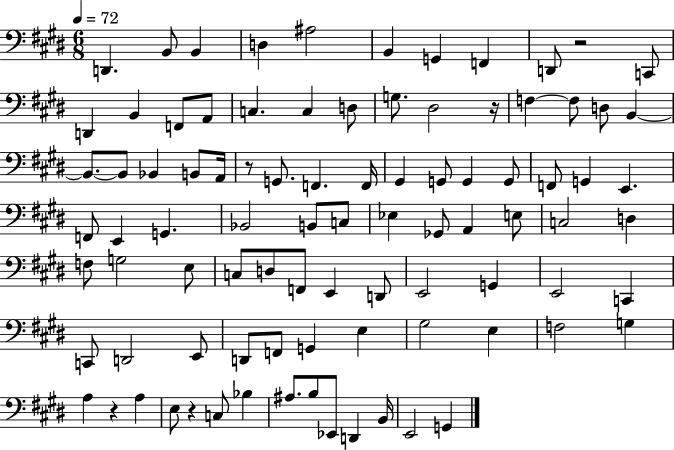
X:1
T:
M:6/8
L:1/8
Q:1/4=72
K:E clef=bass
=D,,3 B,, B,,2 | =D,2 ^A,4 | B,,2 =G,,2 =F,,2 | =D,, z4 =C,, |
=D,,2 B,,2 =F,, A,, | =C,3 =C,2 =D, | =G,3/2 D,4 z/2 | =F,2- =F, =D, B,,2- |
B,,3/2- B,, _B,,2 =B,, A,,/2 | z =G,,3/2 =F,,3 =F,,/2 | G,,2 =G,, =G,,2 =G,, | =F,, =G,,2 E,,3 |
=F,, E,,2 =G,,3 | _B,,4 =B,, =C, | _E,2 _G,, A,,2 =E, | =C,4 =D,2 |
=F, =G,4 E, | =C, =D, =F,, E,,2 =D,, | E,,4 =G,,2 | E,,4 =C,,2 |
=C,, =D,,4 E,, | =D,, =F,, =G,,2 E,2 | G,4 E,2 | =F,4 =G,2 |
A,2 z2 A,2 | E, z2 =C, _B,2 | ^A,3/2 B, _E,, =D,,2 B,,/2 | E,,4 =G,,2 |]